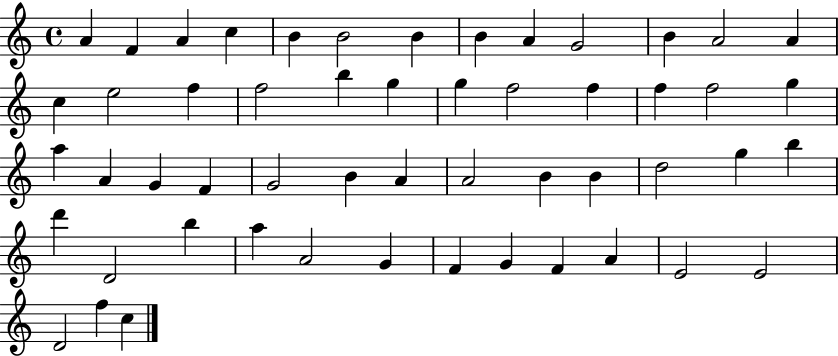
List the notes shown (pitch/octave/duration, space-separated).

A4/q F4/q A4/q C5/q B4/q B4/h B4/q B4/q A4/q G4/h B4/q A4/h A4/q C5/q E5/h F5/q F5/h B5/q G5/q G5/q F5/h F5/q F5/q F5/h G5/q A5/q A4/q G4/q F4/q G4/h B4/q A4/q A4/h B4/q B4/q D5/h G5/q B5/q D6/q D4/h B5/q A5/q A4/h G4/q F4/q G4/q F4/q A4/q E4/h E4/h D4/h F5/q C5/q